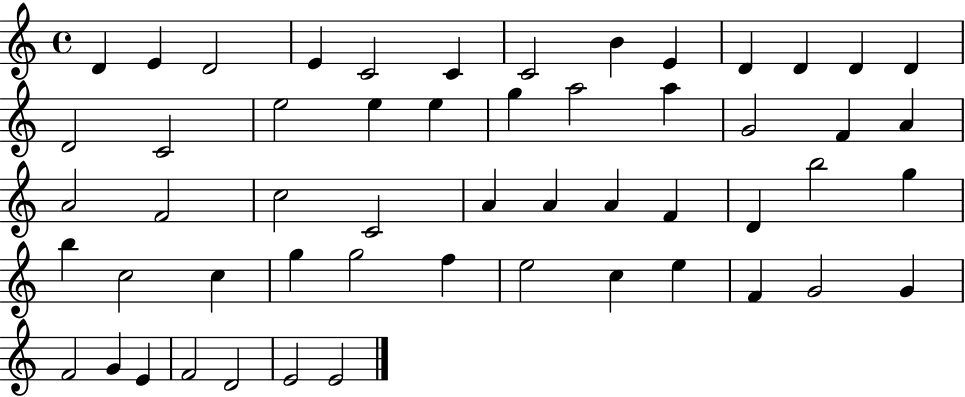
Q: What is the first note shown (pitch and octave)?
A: D4